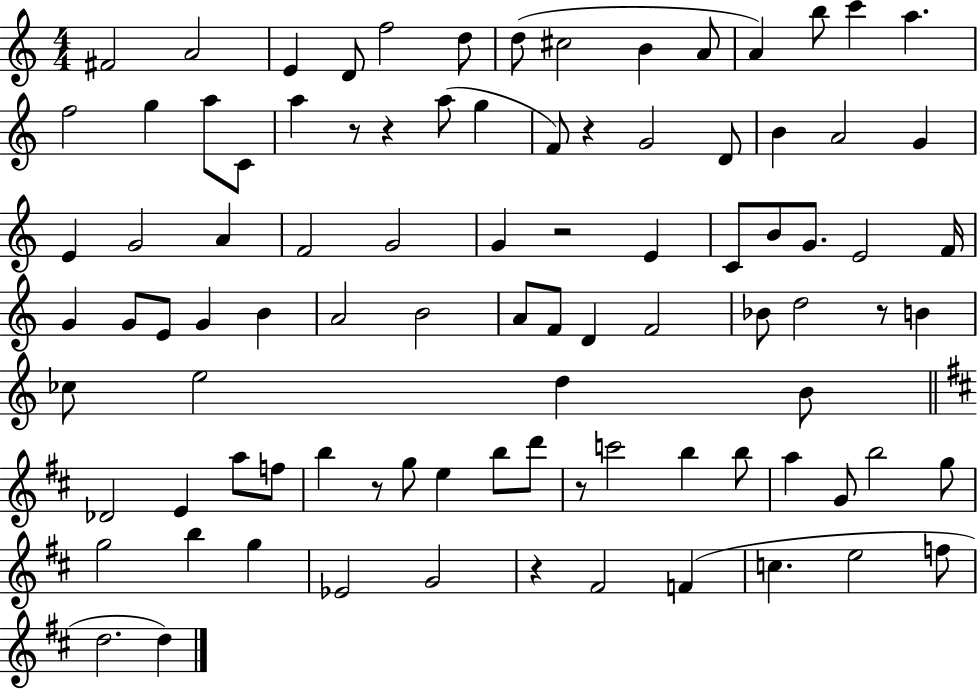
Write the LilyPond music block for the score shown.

{
  \clef treble
  \numericTimeSignature
  \time 4/4
  \key c \major
  fis'2 a'2 | e'4 d'8 f''2 d''8 | d''8( cis''2 b'4 a'8 | a'4) b''8 c'''4 a''4. | \break f''2 g''4 a''8 c'8 | a''4 r8 r4 a''8( g''4 | f'8) r4 g'2 d'8 | b'4 a'2 g'4 | \break e'4 g'2 a'4 | f'2 g'2 | g'4 r2 e'4 | c'8 b'8 g'8. e'2 f'16 | \break g'4 g'8 e'8 g'4 b'4 | a'2 b'2 | a'8 f'8 d'4 f'2 | bes'8 d''2 r8 b'4 | \break ces''8 e''2 d''4 b'8 | \bar "||" \break \key d \major des'2 e'4 a''8 f''8 | b''4 r8 g''8 e''4 b''8 d'''8 | r8 c'''2 b''4 b''8 | a''4 g'8 b''2 g''8 | \break g''2 b''4 g''4 | ees'2 g'2 | r4 fis'2 f'4( | c''4. e''2 f''8 | \break d''2. d''4) | \bar "|."
}